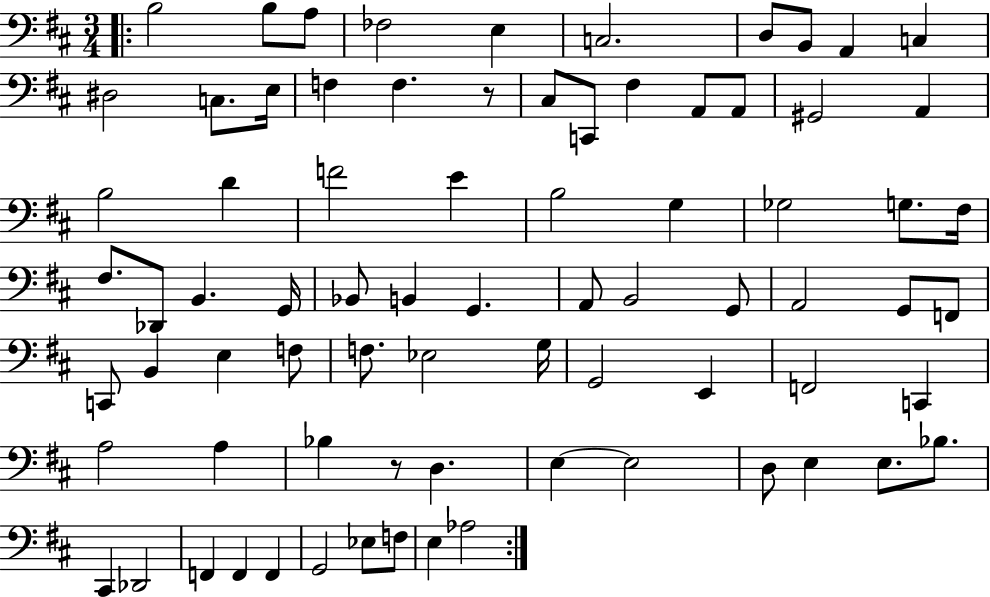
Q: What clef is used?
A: bass